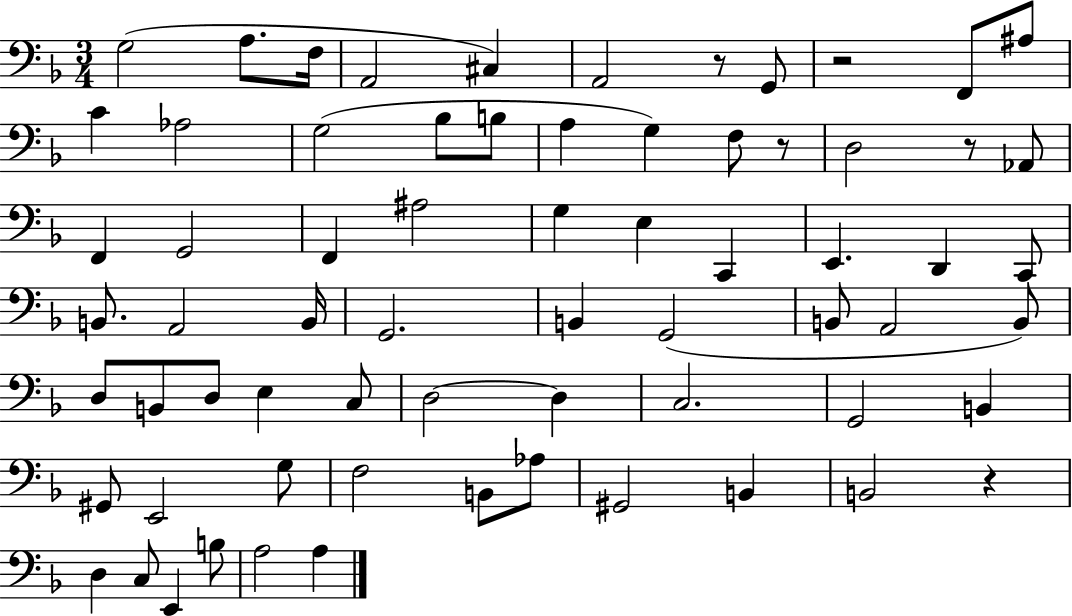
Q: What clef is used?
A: bass